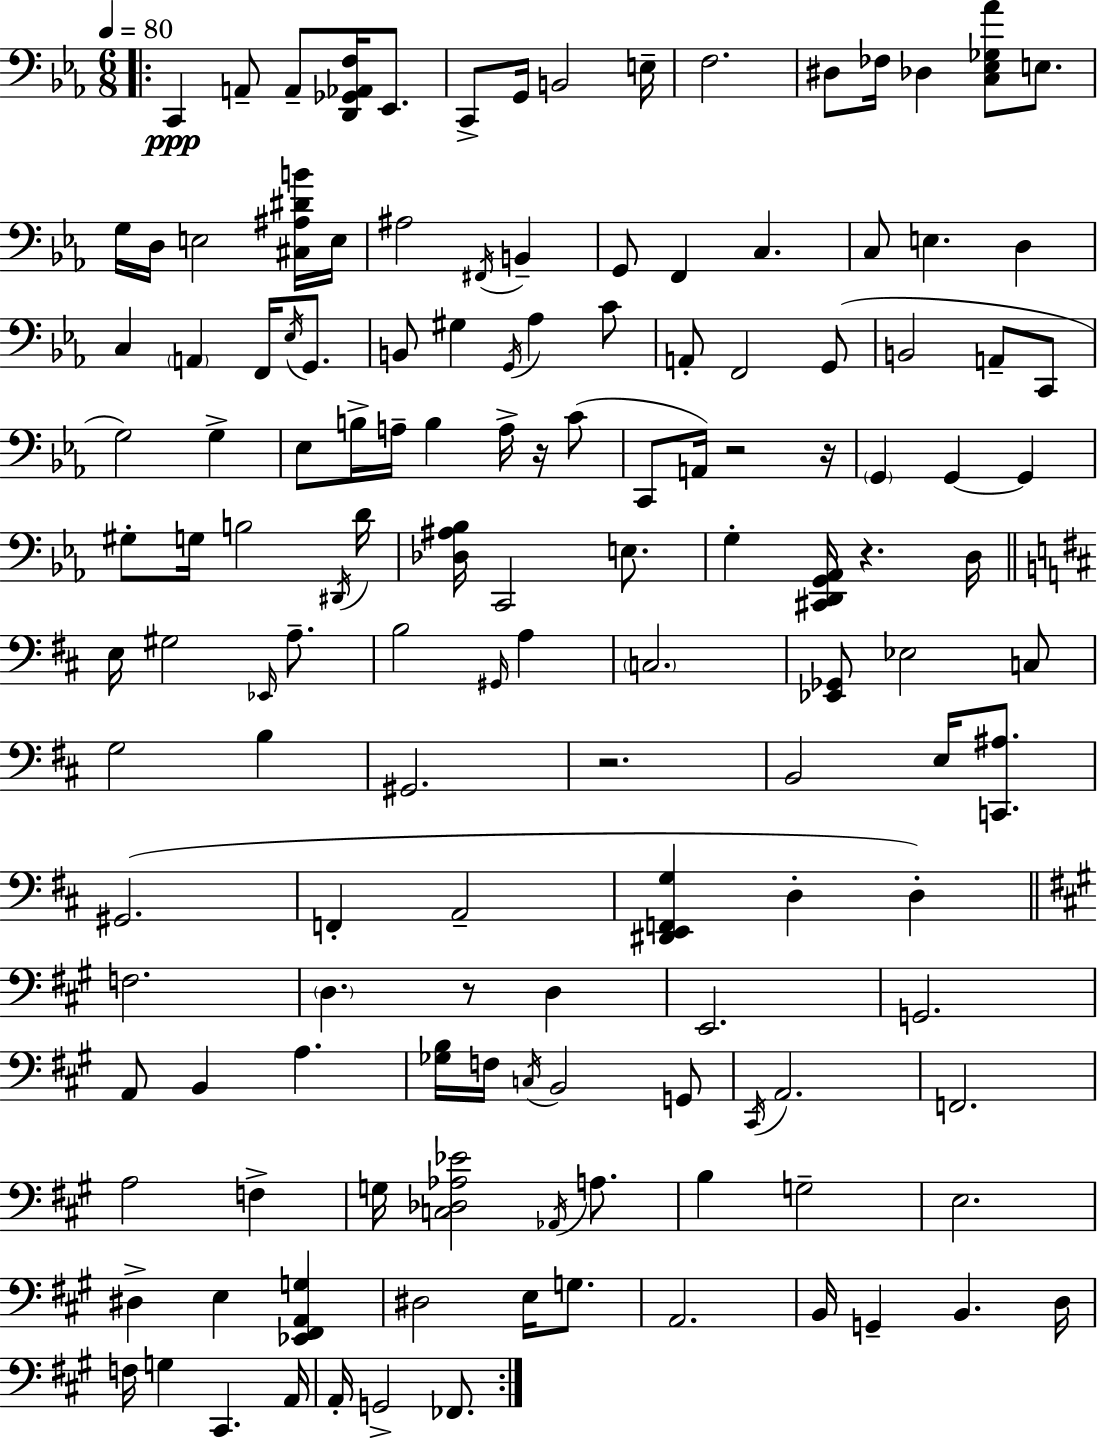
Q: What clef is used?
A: bass